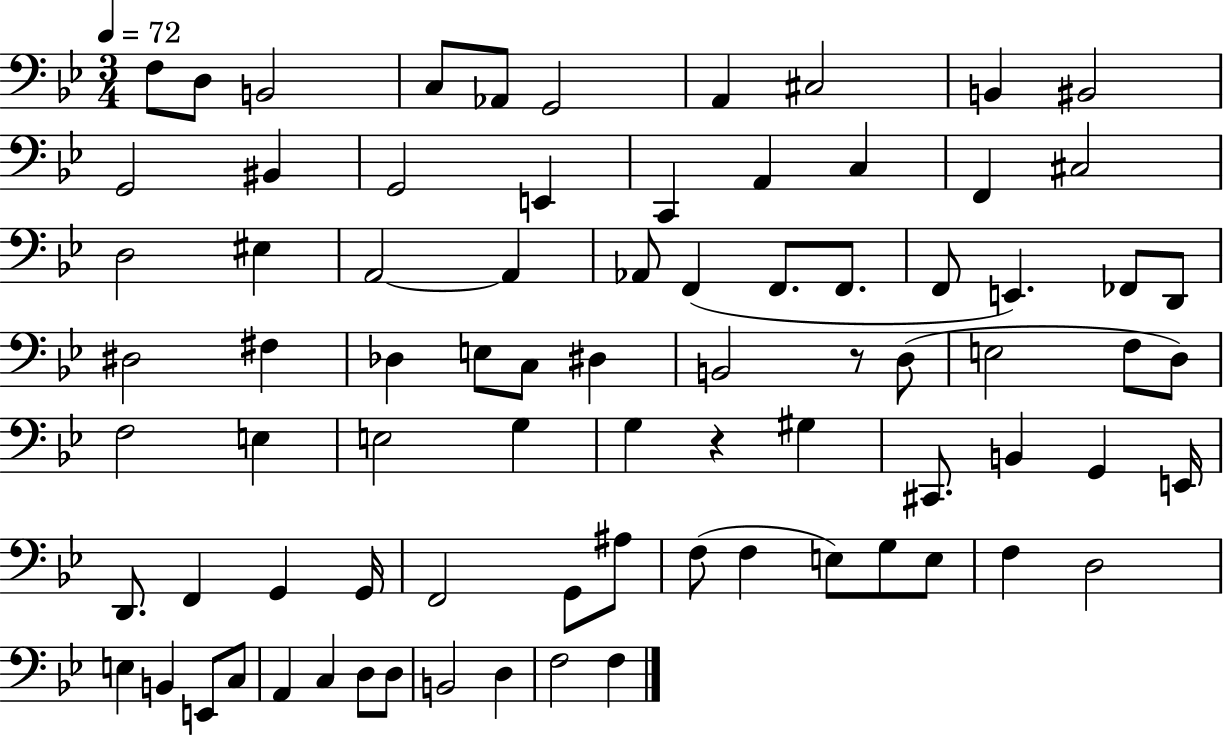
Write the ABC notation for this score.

X:1
T:
M:3/4
L:1/8
Q:1/4=72
K:Bb clef=bass
F, D, =B,,4 | C, _A,, G,,4 | A,,2 ^C,4 | =B,,2 ^B,,4 |
G,,4 ^B,,2 | G,,4 =E,,2 | C,,2 A,,2 C,2 | F,,2 ^C,4 |
D,4 ^E,2 | A,,4- A,,2 | _A,, (F,,2 F,,3/2 F,,3/2 | F,, =E,,3) _F,, D,, |
^D,4 ^F,2 | _D,2 =E, C, ^D,2 | =B,,4 z (D, | =E,4 F, D,) |
F,4 =E,2 | =E,4 G,2 | G,2 z2 ^G,2 | ^C,,3/2 =B,,2 G,,2 =E,,/2 |
D,,3/2 F,,2 G,,2 G,,/2 | F,,4 G,, ^A, | (F, F,2 =E,) G, =E, | F,2 D,4 |
=E,2 =B,,2 =E,, C, | A,,2 C,2 D, D, | =B,,4 D,2 | F,4 F,2 |]